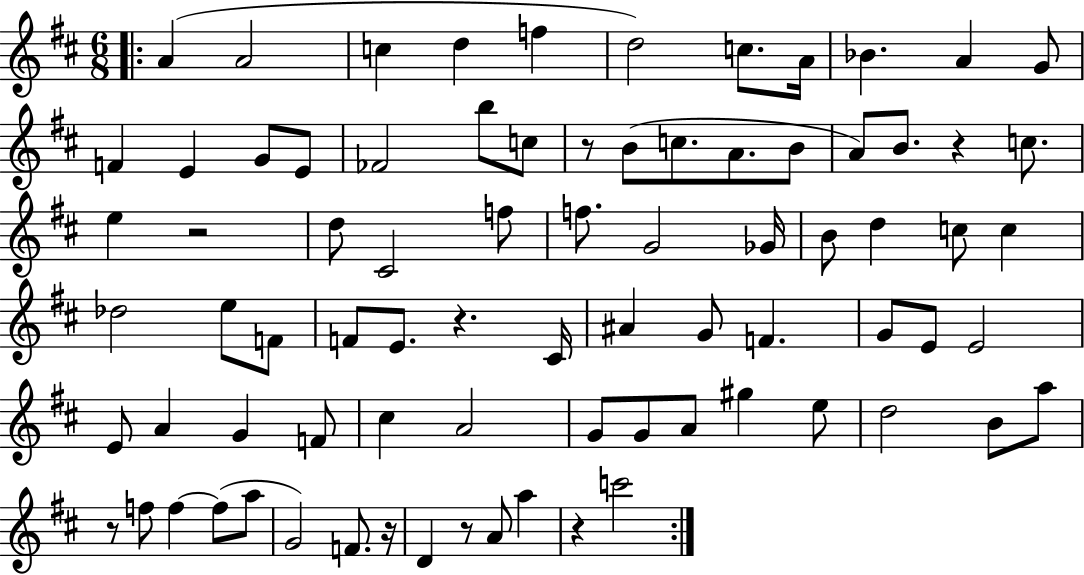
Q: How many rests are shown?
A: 8